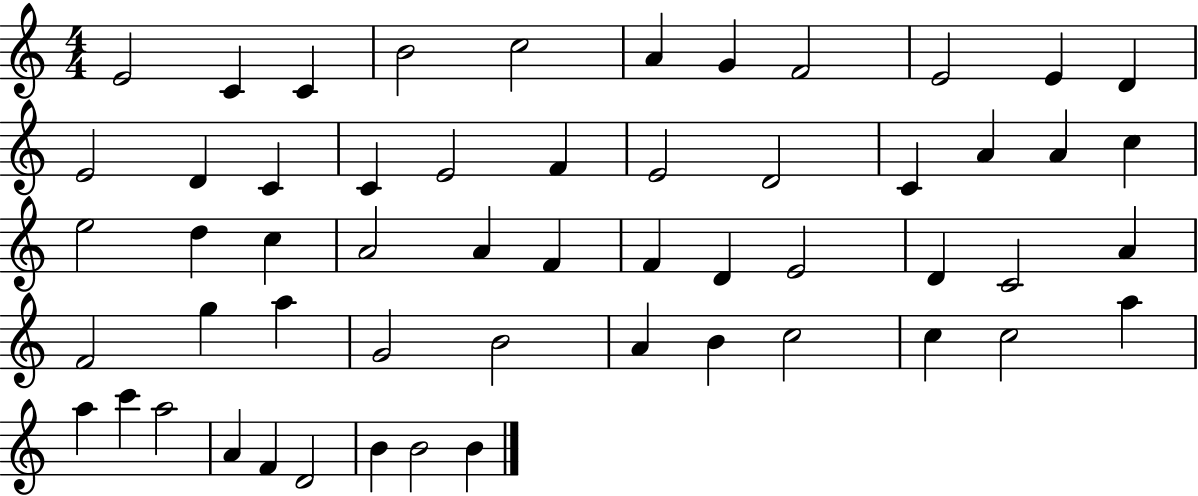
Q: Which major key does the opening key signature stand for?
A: C major